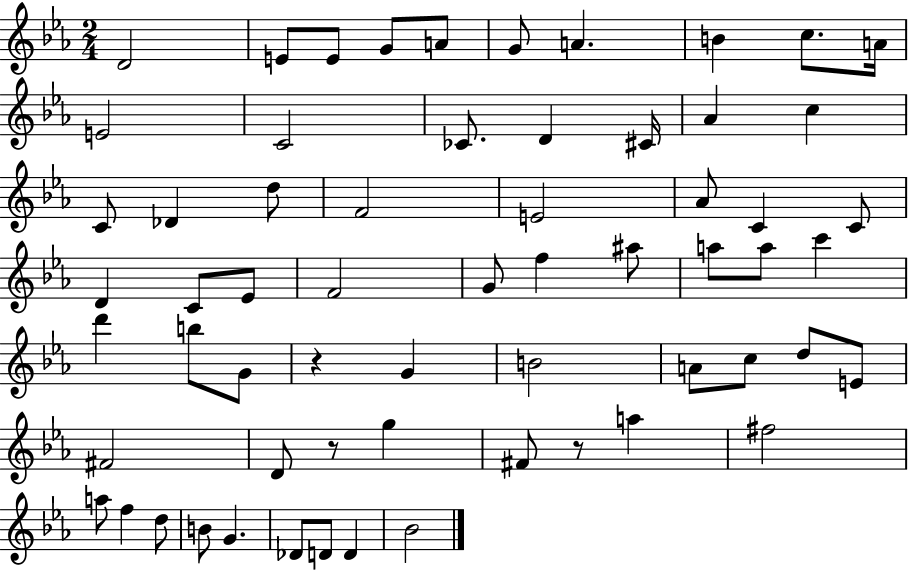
D4/h E4/e E4/e G4/e A4/e G4/e A4/q. B4/q C5/e. A4/s E4/h C4/h Cb4/e. D4/q C#4/s Ab4/q C5/q C4/e Db4/q D5/e F4/h E4/h Ab4/e C4/q C4/e D4/q C4/e Eb4/e F4/h G4/e F5/q A#5/e A5/e A5/e C6/q D6/q B5/e G4/e R/q G4/q B4/h A4/e C5/e D5/e E4/e F#4/h D4/e R/e G5/q F#4/e R/e A5/q F#5/h A5/e F5/q D5/e B4/e G4/q. Db4/e D4/e D4/q Bb4/h